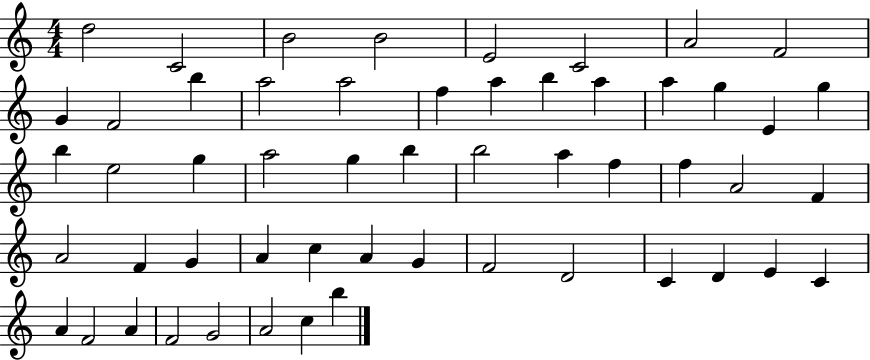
X:1
T:
M:4/4
L:1/8
K:C
d4 C4 | B4 B4 | E4 C4 | A4 F4 |
G2 F4 b2 | a4 a4 | f2 a2 b2 a2 | a2 g2 E2 g2 |
b2 e4 g2 | a4 g2 b2 | b4 a2 f2 | f2 A4 F2 |
A4 F2 G2 | A2 c2 A2 G2 | F4 D4 | C2 D2 E2 C2 |
A2 F4 A2 | F4 G4 | A4 c2 b2 |]